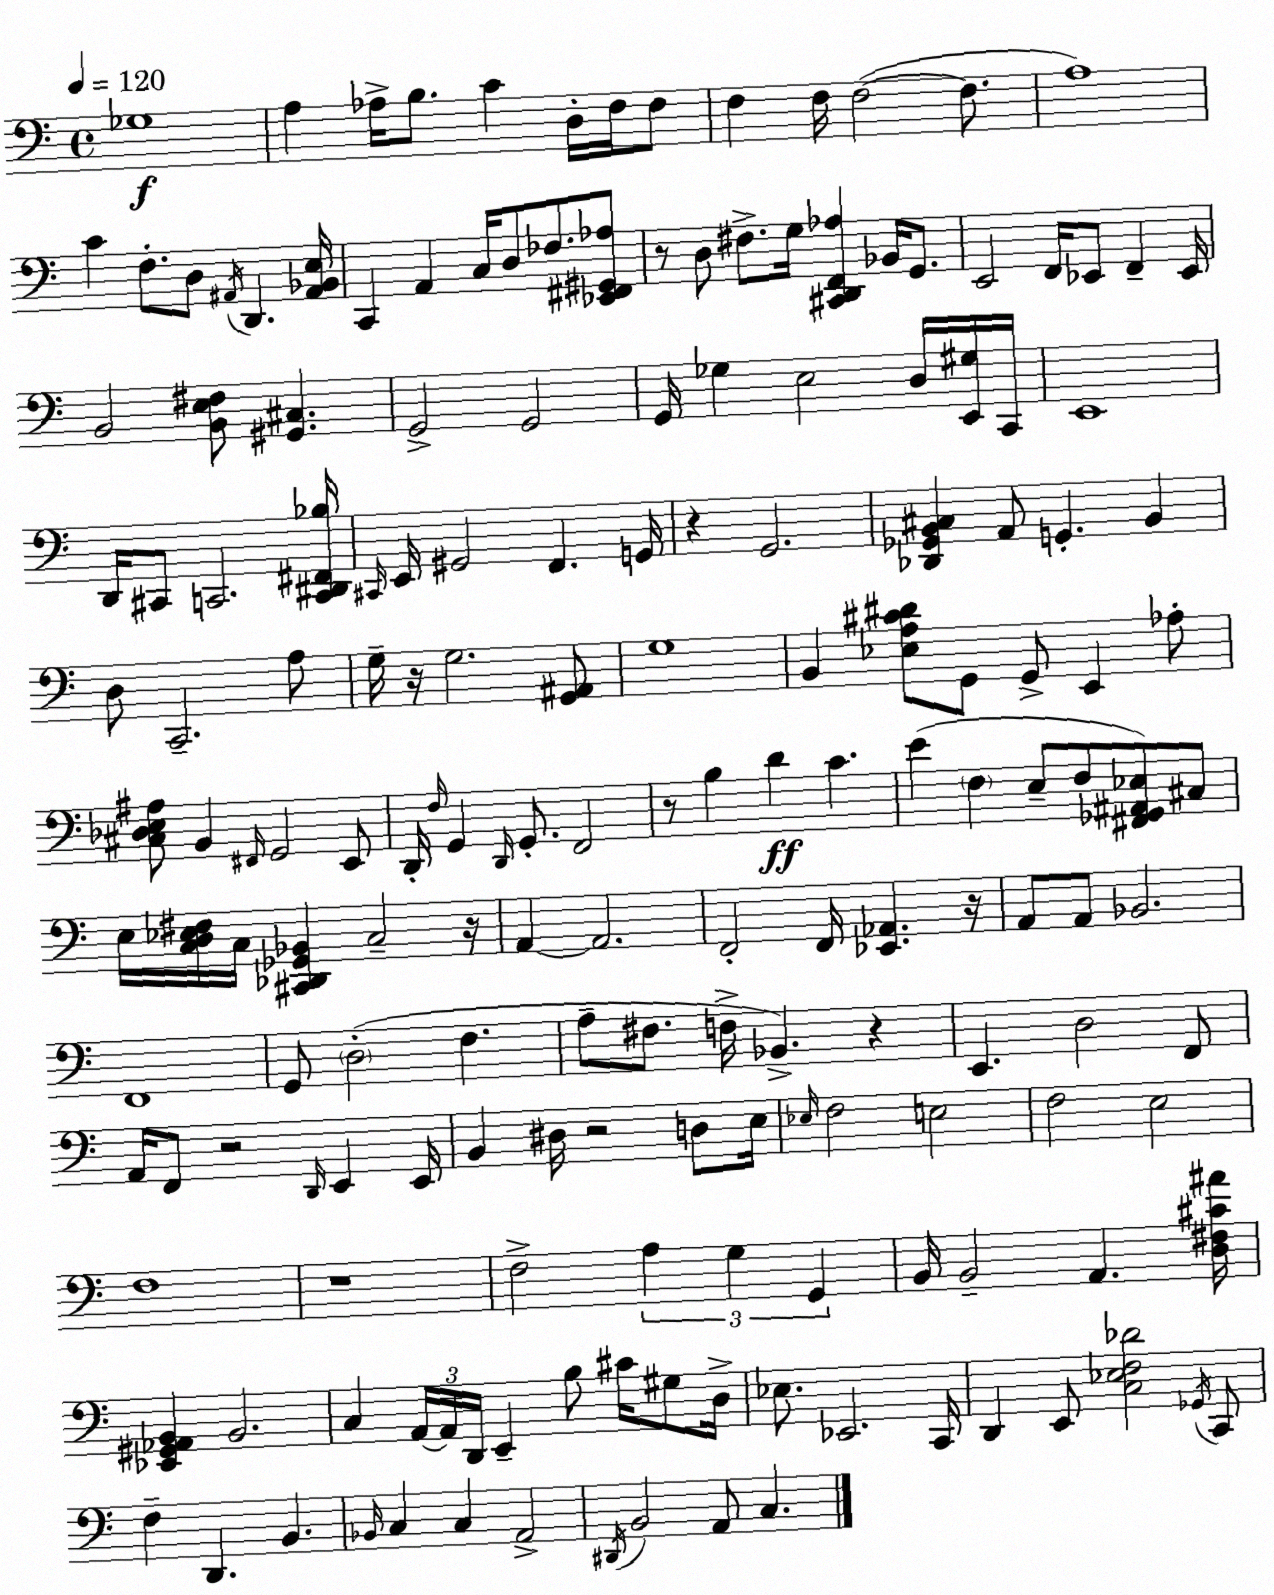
X:1
T:
M:C
L:1/8
Q:1/4=120
K:Am clef=bass
!f!_G,8 | A,2 !accent!_A,/2 B,3/2 C2 .D,/2 F,/2 F, | F,2 F,/2 (F,4- F,3/2 | A,8) |
C2 .F,3/2 D, {/^A,,/2} D,,3 [^A,,_B,,E,]/2 | C,,2 A,,2 C,/2 D, _F,3/2 [_E,,^F,,^G,,_A,] | z D, !accent!^F,3/2 G,/2 [^C,,D,,=F,,_A,]2 _B,,/2 G,,3/2 | E,,4 F,,/2 _E,, !tenuto!F,,2 _E,,/2 |
B,,4 [B,,E,^F,] [^G,,^C,]3 | !accent!G,,4 G,,4 | G,,/2 _G,2 E,4 D,/2 [E,,^G,]/2 C,,/2 | E,,8 |
D,,/2 ^C,, =C,,6 [=C,,^D,,^F,,_B,]/2 | {^C,,/2} E,,/2 ^G,,4 F,,3 =G,,/2 | z2 G,,6 | [_D,,_G,,B,,^C,]2 A,, .=G,,3 B,,2 |
D, !tenuto!C,,6 A, | !tenuto!G,/2 z/2 G,6 [G,,^A,,] | G,8 | B,,2 [_E,A,^C^D] G,, !accent!G,, =E,,2 ._A, |
[^C,_D,E,^A,] B,,2 {^F,,/2} G,,4 E,, | .D,,/2 {F,/2} G,,2 {D,,/2} .G,,3/2 F,,4 | z B,2 !ff!D2 C3 | (E2 F,2 !tenuto!E, F, [^F,,_G,,^A,,_E,]) ^C, |
E,/2 [C,D,_E,^F,]/2 C,/2 [^C,,_D,,_G,,_B,,]2 !tenuto!=C,4 z/2 | A,,2- A,,6 | .F,,4 F,,/2 [_E,,_A,,]3 z/2 | A,, A,, _B,,6 |
F,,8 | G,, (.D,4 F,3 | !tenuto!A, ^F,3/2 !accent!=F,/2 !accent!_B,,3) z2 | E,,3 D,4 F,, |
A,,/2 F,, z4 {D,,/2} E,,2 E,,/2 | B,,2 ^D,/2 z4 =D, E,/2 | {_E,/2} F,4 =E,4 | F,4 E,4 |
F,8 | z8 | !accent!F,4 (3A,2 G,2 G,,2 | B,,/2 !tenuto!B,,4 A,,3 [D,^F,^C^A]/2 |
[_E,,^G,,_A,,B,,]2 B,,6 | C,2 (3A,,/2- A,,/2 D,,/2 !tenuto!E,,2 B, ^C/2 ^G, !accent!D,/2 | _E,3/2 _E,,6 C,,/2 | D,,2 E,, [C,_E,F,_D]4 {/_G,,/2} C,, |
!tenuto!F,2 D,,3 B,,3 | {_B,,/2} C,2 C,2 !accent!A,,4 | {/^D,,/2} B,,4 A,, C,3 |]